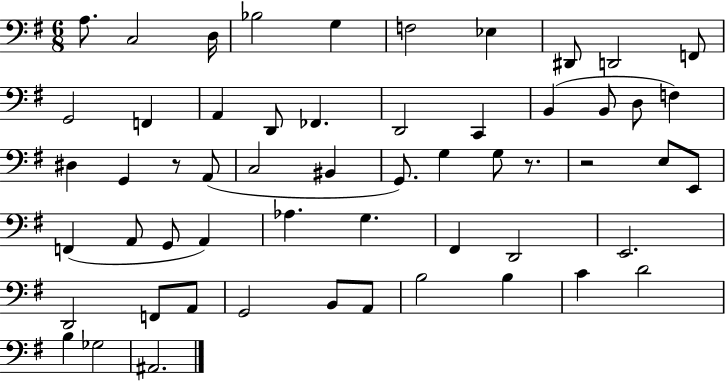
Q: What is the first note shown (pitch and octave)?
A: A3